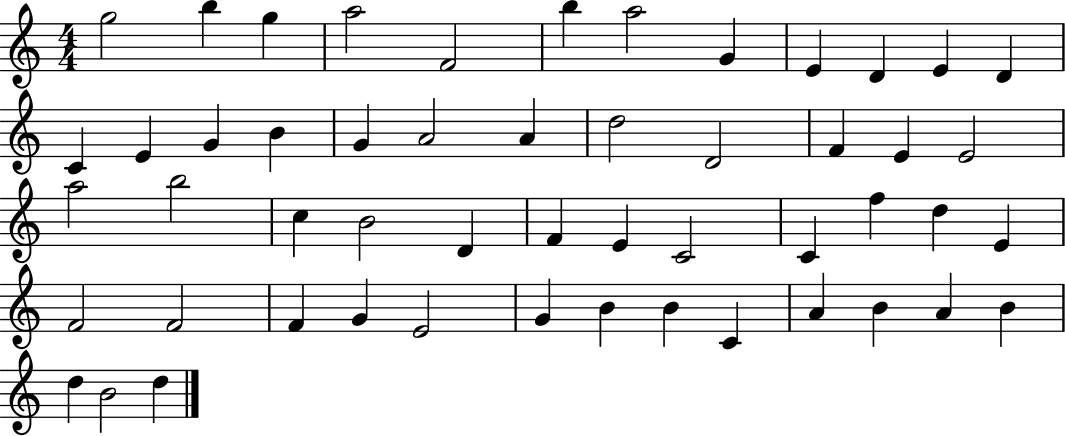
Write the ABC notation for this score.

X:1
T:
M:4/4
L:1/8
K:C
g4 b2 g2 | a4 F4 | b2 a4 G2 | E2 D2 E2 D2 |
C2 E2 G2 B2 | G2 A4 A2 | d4 D4 | F2 E2 E4 |
a4 b4 | c2 B4 D2 | F2 E2 C4 | C2 f2 d2 E2 |
F4 F4 | F2 G2 E4 | G2 B2 B2 C2 | A2 B2 A2 B2 |
d2 B4 d2 |]